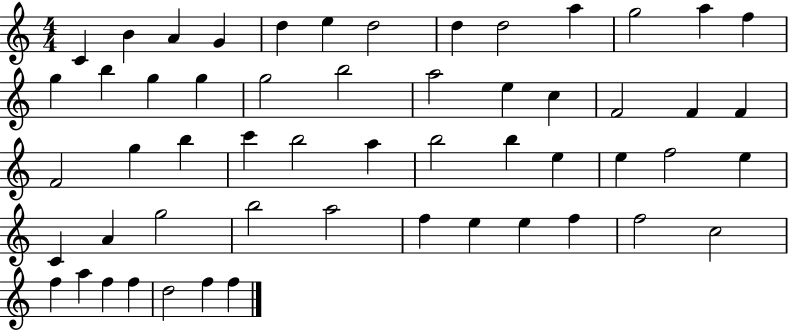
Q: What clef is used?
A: treble